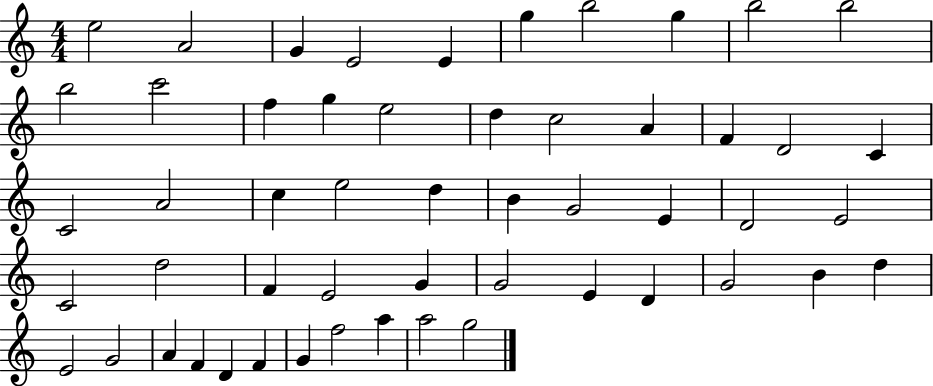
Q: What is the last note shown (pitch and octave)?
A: G5